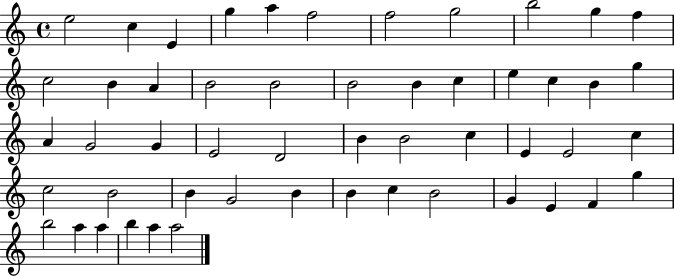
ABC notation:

X:1
T:
M:C
L:1/8
K:C
e4 c2 E2 | g2 a2 f4 | f4 g4 | b4 g2 f2 |
c4 B2 A2 | B4 B4 | B4 B2 c2 | e2 c2 B2 g2 |
A2 G4 G2 | E4 D4 | B2 B4 c2 | E2 E4 c2 |
c4 B4 | B2 G4 B2 | B2 c2 B4 | G2 E2 F2 g2 |
b4 a2 a2 | b2 a2 a4 |]